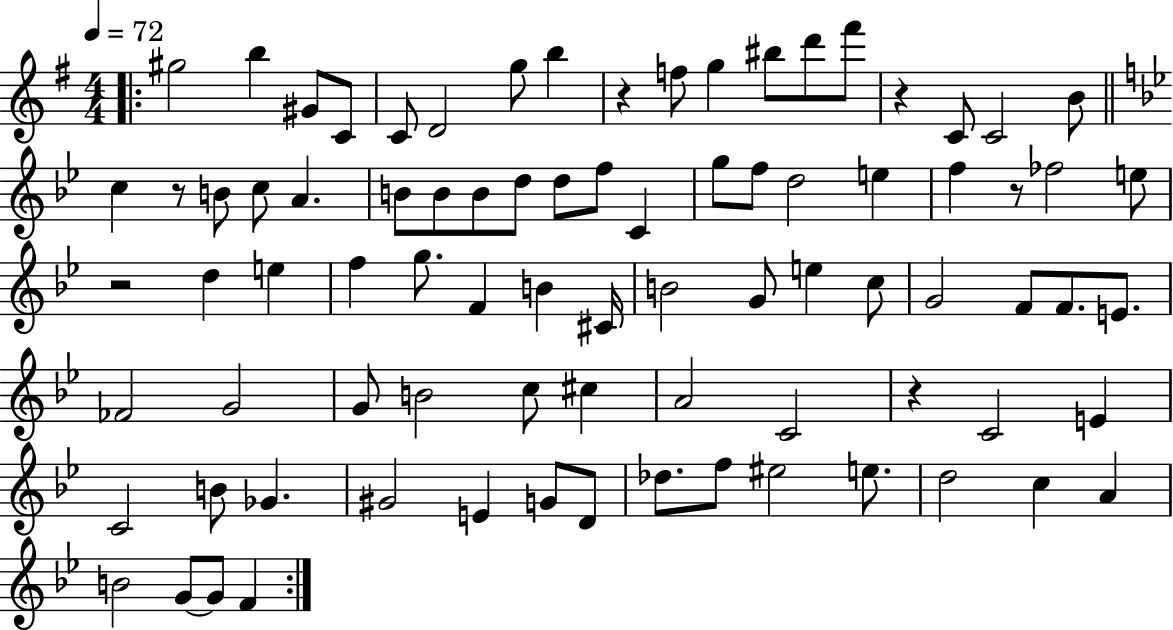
G#5/h B5/q G#4/e C4/e C4/e D4/h G5/e B5/q R/q F5/e G5/q B#5/e D6/e F#6/e R/q C4/e C4/h B4/e C5/q R/e B4/e C5/e A4/q. B4/e B4/e B4/e D5/e D5/e F5/e C4/q G5/e F5/e D5/h E5/q F5/q R/e Fb5/h E5/e R/h D5/q E5/q F5/q G5/e. F4/q B4/q C#4/s B4/h G4/e E5/q C5/e G4/h F4/e F4/e. E4/e. Fb4/h G4/h G4/e B4/h C5/e C#5/q A4/h C4/h R/q C4/h E4/q C4/h B4/e Gb4/q. G#4/h E4/q G4/e D4/e Db5/e. F5/e E#5/h E5/e. D5/h C5/q A4/q B4/h G4/e G4/e F4/q